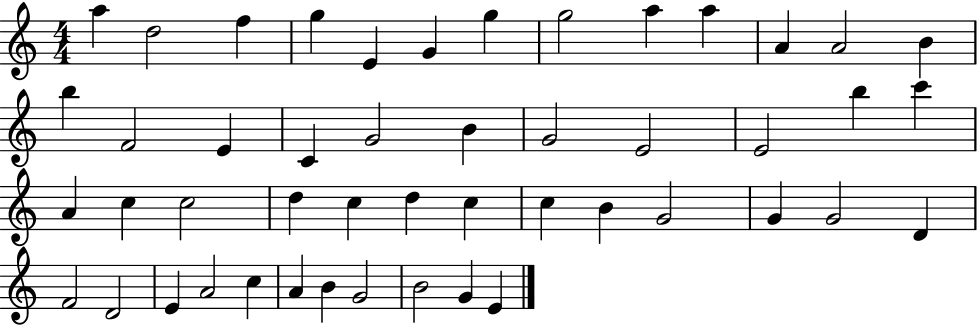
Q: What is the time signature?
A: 4/4